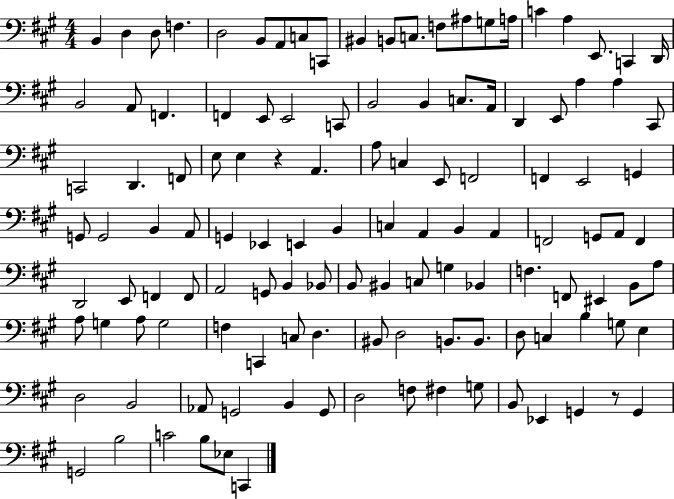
X:1
T:
M:4/4
L:1/8
K:A clef=bass
B,,2 D,2 D, =F,3 | D,4 B,, A,, =C, =C,, | ^B,,2 =B,, =C,3/2 =F, ^A, =G, =A,/2 | =C2 A,2 E,,3/2 =C,,2 D,,/2 |
B,,4 A,, =F,,3 | =F,,2 E,, E,,4 =C,, | B,,4 B,,2 =C,3/2 A,,/2 | D,,2 E,, A,2 A,2 C,, |
=C,,4 D,,3 =F,, | E, E,2 z2 A,,3 | A, =C,2 E,, =F,,4 | =F,,2 E,,4 =G,,2 |
=G,, =G,,4 B,,2 A,, | =G,,2 _E,,2 =E,,2 B,,2 | =C,2 A,,2 B,,2 A,,2 | =F,,4 =G,, A,, =F,,2 |
D,,4 E,, =F,,2 =F,, | A,,4 =G,, B,,2 _B,, | B,, ^B,,2 =C, =G,2 _B,,2 | =F,3 =F,, ^E,,2 B,, A, |
A, =G,2 A, =G,4 | =F,2 =C,,2 =C, D,3 | ^B,, D,4 =B,,3/2 =B,,3/2 | D, =C,2 B,2 =G, E,2 |
D,4 B,,4 | _A,, =G,,4 B,,2 =G,, | D,4 =F, ^F,2 =G, | B,, _E,,2 =G,,2 z =G,,2 |
=G,,4 B,4 | =C4 B, _E, =C,,2 |]